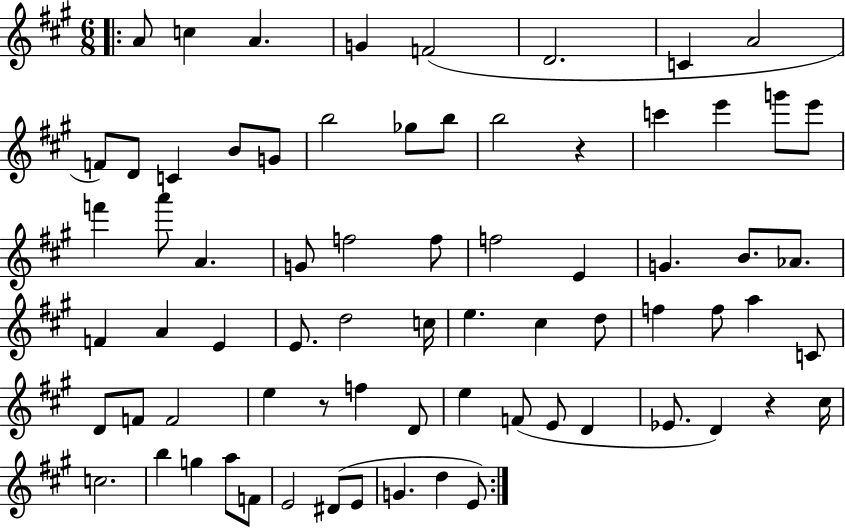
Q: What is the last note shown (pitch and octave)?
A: E4